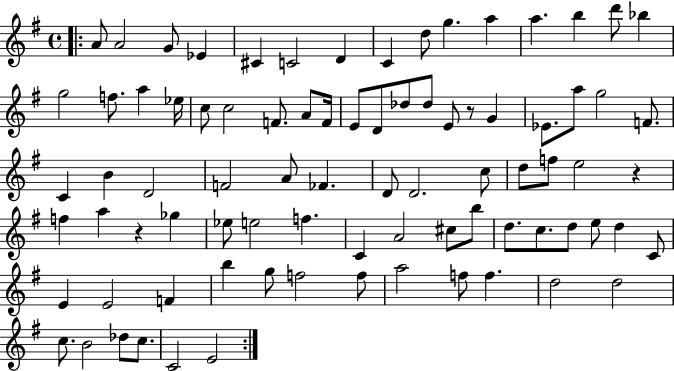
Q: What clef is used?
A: treble